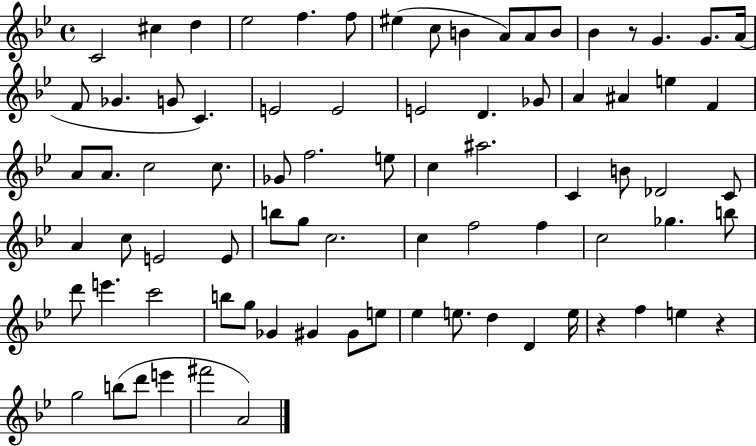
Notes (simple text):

C4/h C#5/q D5/q Eb5/h F5/q. F5/e E#5/q C5/e B4/q A4/e A4/e B4/e Bb4/q R/e G4/q. G4/e. A4/s F4/e Gb4/q. G4/e C4/q. E4/h E4/h E4/h D4/q. Gb4/e A4/q A#4/q E5/q F4/q A4/e A4/e. C5/h C5/e. Gb4/e F5/h. E5/e C5/q A#5/h. C4/q B4/e Db4/h C4/e A4/q C5/e E4/h E4/e B5/e G5/e C5/h. C5/q F5/h F5/q C5/h Gb5/q. B5/e D6/e E6/q. C6/h B5/e G5/e Gb4/q G#4/q G#4/e E5/e Eb5/q E5/e. D5/q D4/q E5/s R/q F5/q E5/q R/q G5/h B5/e D6/e E6/q F#6/h A4/h